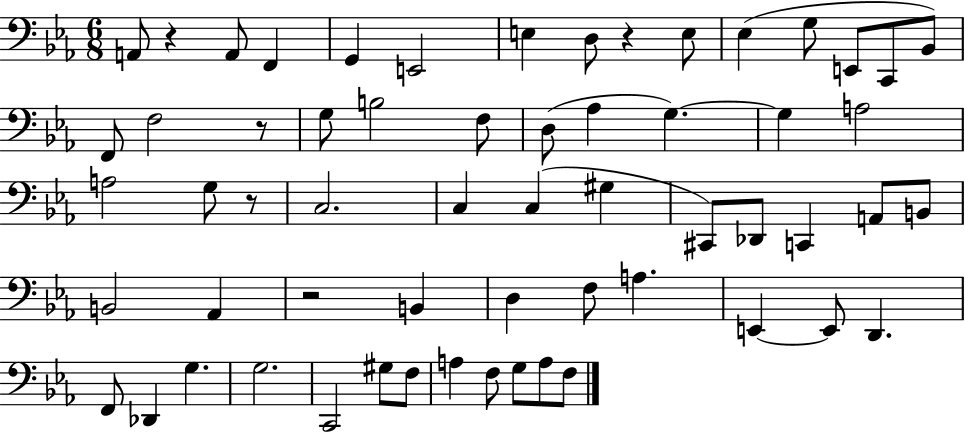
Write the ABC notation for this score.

X:1
T:
M:6/8
L:1/8
K:Eb clef=bass
=A,, z2 =A,, F,,2 | G,,2 =E,,4 | =E,2 D, z2 =E, | (E,2 G, =E,, C,, B,,) |
F,, F,4 z | G, =B,4 F, | (D, A,2 G,3-) | G,2 =A,4 |
=A,4 G, z | C,6 | C,2 (C,2 ^G,2 | ^C,,) _D,, =C,,2 =A,, =B,, |
=B,,4 A,,2 | z4 =B,,2 | D,2 F, =A,3 | =E,,2- =E,, D,,3 |
F,, _D,,2 G,3 | G,6 | C,,4 ^G, F, | =A,2 F, G, =A, F, |]